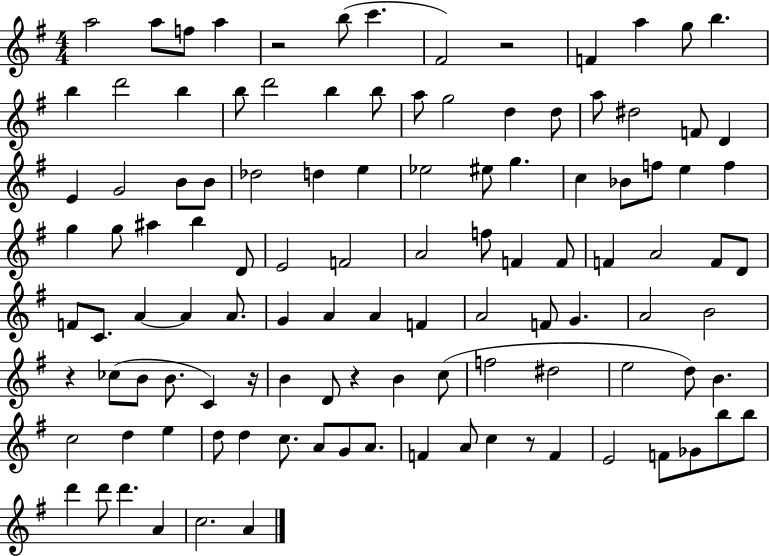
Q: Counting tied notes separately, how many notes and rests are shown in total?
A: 113